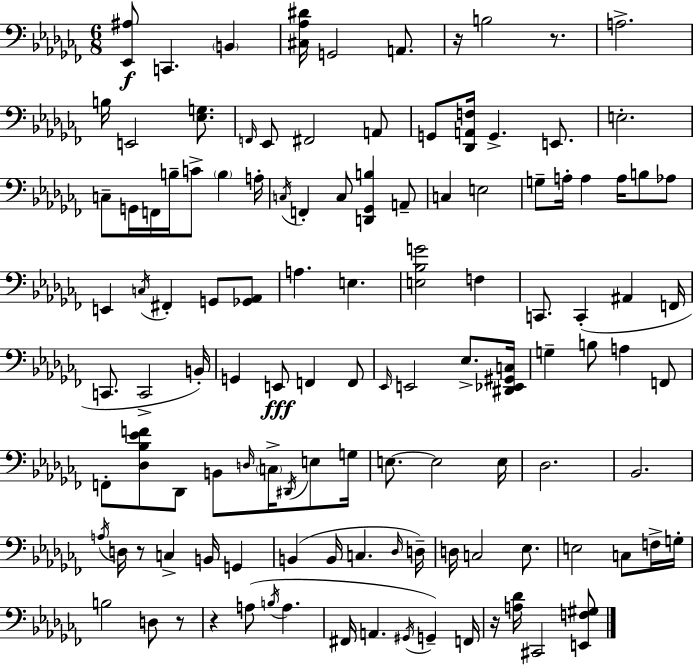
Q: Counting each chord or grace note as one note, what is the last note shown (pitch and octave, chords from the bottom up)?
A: [E2,F3,G#3]